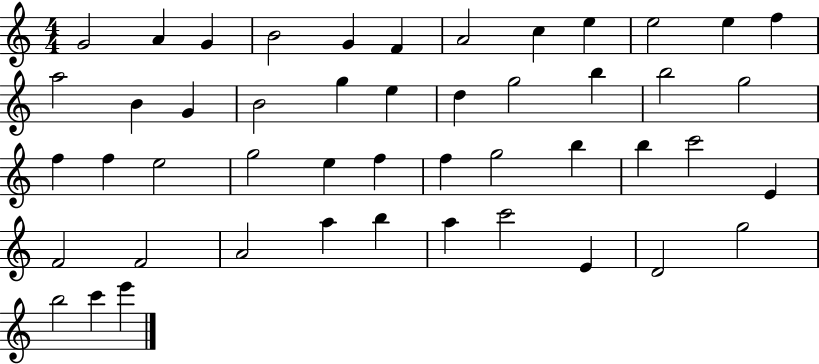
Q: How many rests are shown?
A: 0